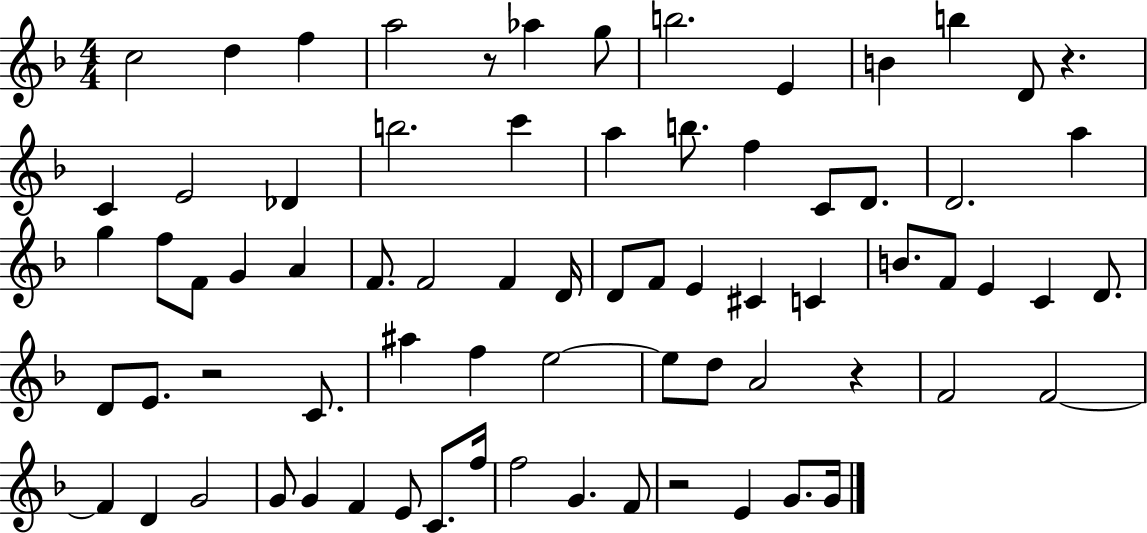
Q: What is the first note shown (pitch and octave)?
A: C5